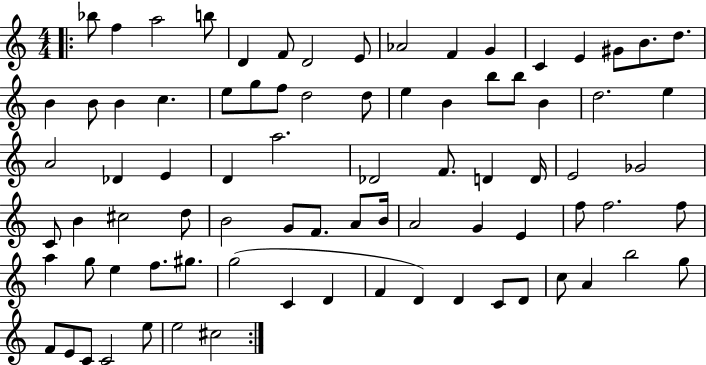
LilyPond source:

{
  \clef treble
  \numericTimeSignature
  \time 4/4
  \key c \major
  \repeat volta 2 { \bar ".|:" bes''8 f''4 a''2 b''8 | d'4 f'8 d'2 e'8 | aes'2 f'4 g'4 | c'4 e'4 gis'8 b'8. d''8. | \break b'4 b'8 b'4 c''4. | e''8 g''8 f''8 d''2 d''8 | e''4 b'4 b''8 b''8 b'4 | d''2. e''4 | \break a'2 des'4 e'4 | d'4 a''2. | des'2 f'8. d'4 d'16 | e'2 ges'2 | \break c'8 b'4 cis''2 d''8 | b'2 g'8 f'8. a'8 b'16 | a'2 g'4 e'4 | f''8 f''2. f''8 | \break a''4 g''8 e''4 f''8. gis''8. | g''2( c'4 d'4 | f'4 d'4) d'4 c'8 d'8 | c''8 a'4 b''2 g''8 | \break f'8 e'8 c'8 c'2 e''8 | e''2 cis''2 | }
}